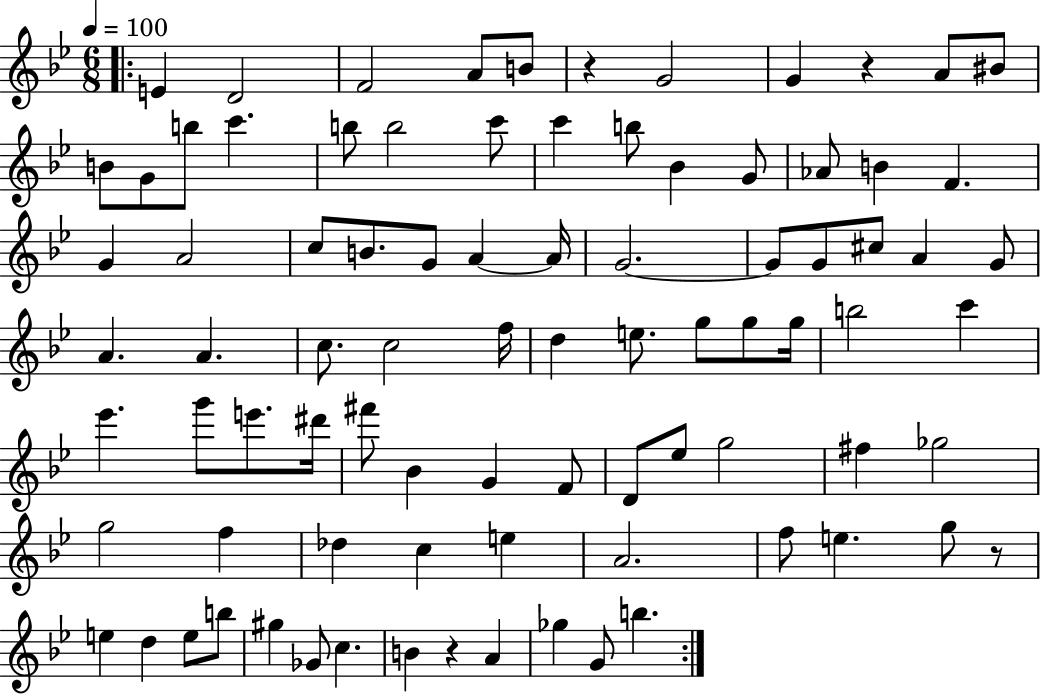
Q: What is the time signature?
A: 6/8